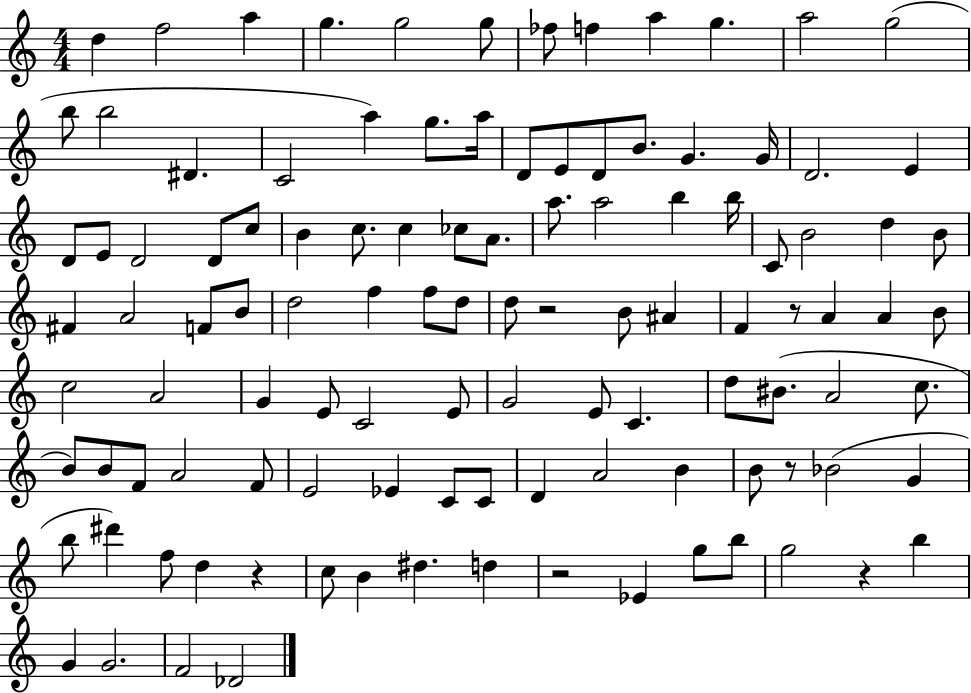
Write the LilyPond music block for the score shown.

{
  \clef treble
  \numericTimeSignature
  \time 4/4
  \key c \major
  d''4 f''2 a''4 | g''4. g''2 g''8 | fes''8 f''4 a''4 g''4. | a''2 g''2( | \break b''8 b''2 dis'4. | c'2 a''4) g''8. a''16 | d'8 e'8 d'8 b'8. g'4. g'16 | d'2. e'4 | \break d'8 e'8 d'2 d'8 c''8 | b'4 c''8. c''4 ces''8 a'8. | a''8. a''2 b''4 b''16 | c'8 b'2 d''4 b'8 | \break fis'4 a'2 f'8 b'8 | d''2 f''4 f''8 d''8 | d''8 r2 b'8 ais'4 | f'4 r8 a'4 a'4 b'8 | \break c''2 a'2 | g'4 e'8 c'2 e'8 | g'2 e'8 c'4. | d''8 bis'8.( a'2 c''8. | \break b'8) b'8 f'8 a'2 f'8 | e'2 ees'4 c'8 c'8 | d'4 a'2 b'4 | b'8 r8 bes'2( g'4 | \break b''8 dis'''4) f''8 d''4 r4 | c''8 b'4 dis''4. d''4 | r2 ees'4 g''8 b''8 | g''2 r4 b''4 | \break g'4 g'2. | f'2 des'2 | \bar "|."
}